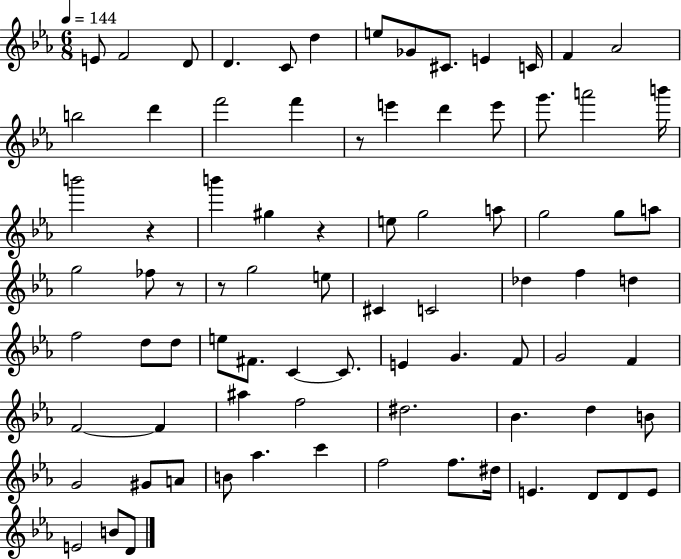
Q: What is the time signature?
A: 6/8